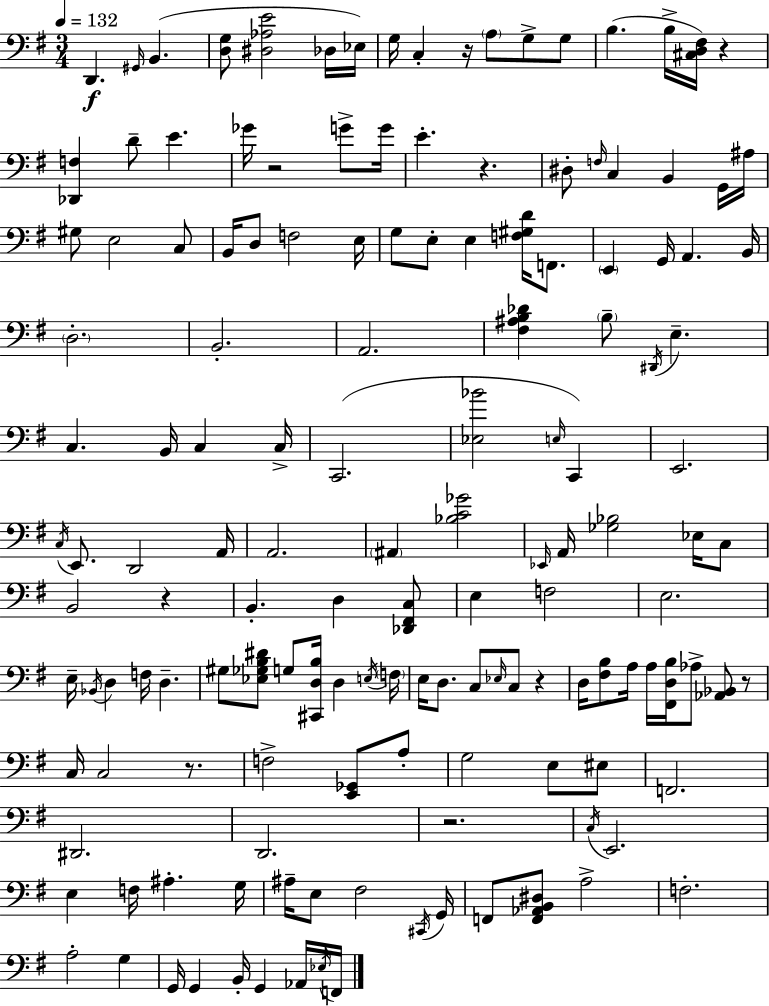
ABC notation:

X:1
T:
M:3/4
L:1/8
Q:1/4=132
K:Em clef=bass
!f!D,,3 {^G,,/2} (B,,3 | [D,G,] [^D,_A,E]4 _D,/2 _E,/2) | G,/2 .C,2 z/2 A, !accent!G, G, | (B,3 !accent!B,/2 [^C,D,F,]/2) z2 |
[_D,,=F,]2 !tenuto!=D E3 | _G/2 z4 !accent!=G =G/2 | .E3 z3 | .^D, {=F,/2} C,2 B,,2 G,,/2 ^A,/2 |
^G, E,4 C, | B,,/2 D, =F,4 E,/2 | G, .E, E,2 [=F,^G,D]/2 =F,,3/2 | E,,2 G,,/2 A,,3 B,,/2 |
.D,6 | .B,,6 | A,,6 | [F,^A,B,_D]2 !tenuto!B, {/^D,,/2} !tenuto!E,3 |
C,3 B,,/2 C,2 !accent!C,/2 | (C,,6 | [_E,_B]4 {=E,/2} C,,2) | E,,6 |
{/C,/2} E,,3/2 D,,4 A,,/2 | A,,6 | ^A,,2 [_B,C_G]4 | {_E,,/2} A,,/2 [_G,_B,]4 _E,/2 C, |
B,,4 z2 | .B,,3 D,2 [_D,,F,,C,] | E,2 =F,4 | E,6 |
!tenuto!E,/2 {/_B,,/2} D,2 =F,/2 !tenuto!D,3 | ^G, [_E,_G,B,^D] =G, [^C,,=D,B,]/2 =D,2 {/=E,/2} =F,/2 | E,/2 D,3/2 C, {_E,/2} C, z2 | D,/2 [F,B,] A,/2 A,/2 [F,,D,B,]/2 !accent!_A, [_A,,_B,,] z |
C,/2 C,4 z3/2 | !accent!=F,4 [E,,_G,,] .A, | G,4 E, ^E, | =F,,6 |
^D,,6 | D,,6 | z6 | {/C,/2} E,,6 |
E,2 =F,/2 .^A,3 G,/2 | !tenuto!^A,/2 E, F,4 {/^C,,/2} G,,/2 | =F,, [=F,,_A,,B,,^D,] !accent!=A,4 | .=F,6 |
.A,4 G,2 | G,,/2 G,,2 .B,,/2 G,,2 _A,,/2 {/_E,/2} =F,,/2 |]